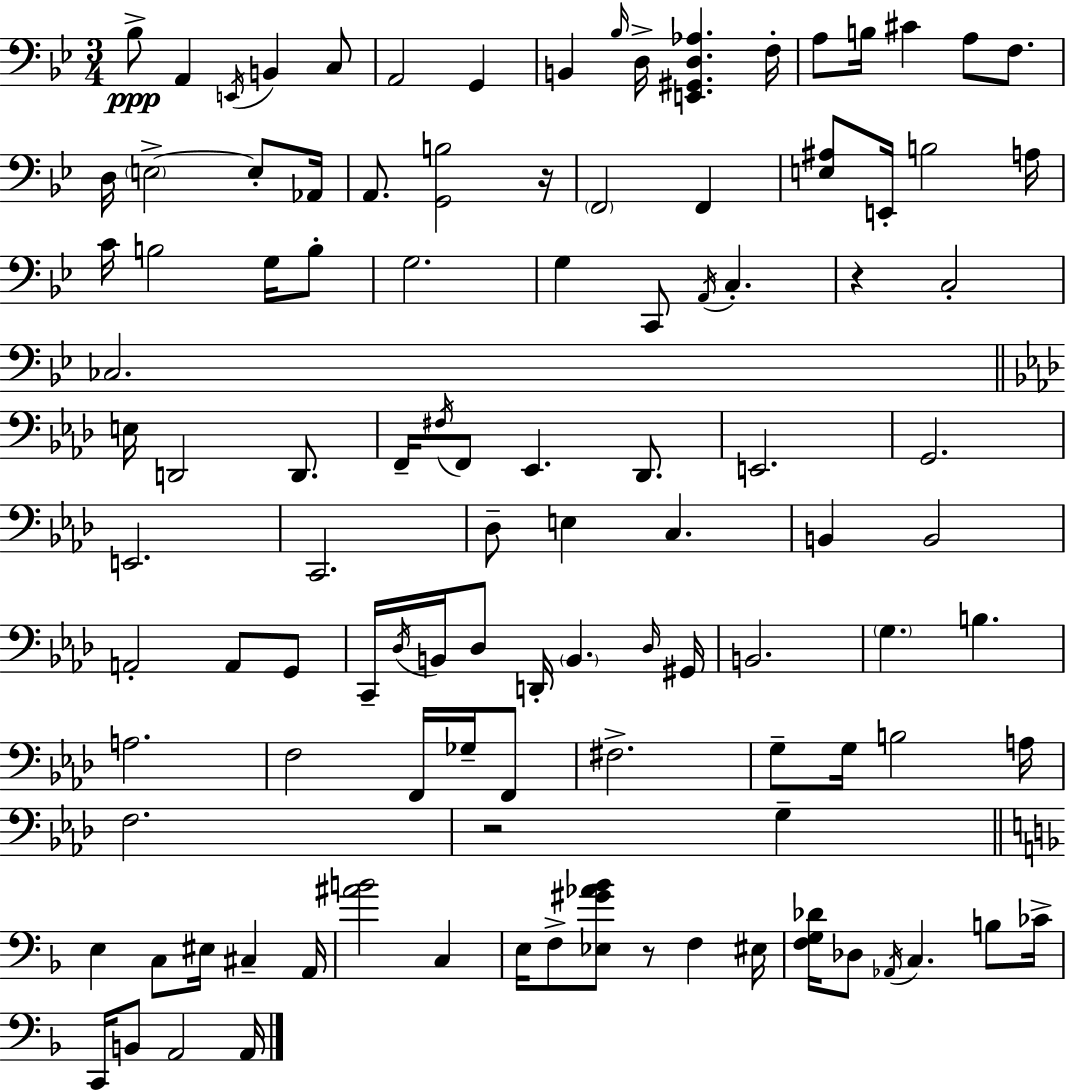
X:1
T:
M:3/4
L:1/8
K:Gm clef=bass
!ppp!!accent!B, A,,2 {/=E,,/2} =B,,2 C, | A,,4 G,,2 | =B,,2 {_B,/2} !accent!D,/2 [=E,,^G,,D,_A,]3 .F,/2 | A, =B,/2 ^C2 A, F,3/2 |
D,/2 !accent!=E,4- .=E, _A,,/2 | A,,3/2 [G,,=B,]4 z/2 | F,,4 F,,2 | [=E,^A,] .=E,,/2 =B,4 =A,/2 |
C/2 =B,4 G,/2 .=B, | G,6 | G,2 C,, {/A,,/2} .C,3 | z2 .C,4 |
_C,6 ||
K:Ab clef=bass
=E,/2 =D,,4 =D,,3/2 | !tenuto!F,,/2 {/^F,/2} =F,, E,,3 D,,3/2 | =E,,6 | G,,6 |
=E,,6 | C,,6 | !tenuto!D, =E,2 C,3 | =B,,2 =B,,4 |
.=A,,4 =A,, G,, | !tenuto!C,,/2 {/D,/2} =B,,/2 D, .=D,,/2 =B,,3 {_D,/2} ^G,,/2 | =B,,6 | G,3 =B,3 |
=A,6 | F,4 F,,/2 !tenuto!_G,/2 F,, | !accent!^F,6 | !tenuto!G, G,/2 =B,4 =A,/2 |
F,6 | z4 !tenuto!G,2 ||
K:F clef=bass
E,2 C, ^E,/2 !tenuto!^C,2 A,,/2 | [^A=B]4 C,2 | E,/2 !accent!F, [_E,^G_AB] z F,2 ^E,/2 | [F,G,_D]/2 _D, {/_A,,/2} C,3 =B, !accent!_C/2 |
C,,/2 =B,, A,,4 A,,/2 |]